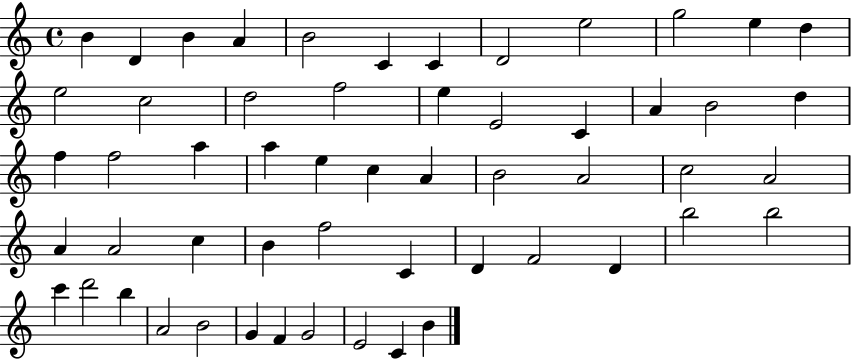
{
  \clef treble
  \time 4/4
  \defaultTimeSignature
  \key c \major
  b'4 d'4 b'4 a'4 | b'2 c'4 c'4 | d'2 e''2 | g''2 e''4 d''4 | \break e''2 c''2 | d''2 f''2 | e''4 e'2 c'4 | a'4 b'2 d''4 | \break f''4 f''2 a''4 | a''4 e''4 c''4 a'4 | b'2 a'2 | c''2 a'2 | \break a'4 a'2 c''4 | b'4 f''2 c'4 | d'4 f'2 d'4 | b''2 b''2 | \break c'''4 d'''2 b''4 | a'2 b'2 | g'4 f'4 g'2 | e'2 c'4 b'4 | \break \bar "|."
}